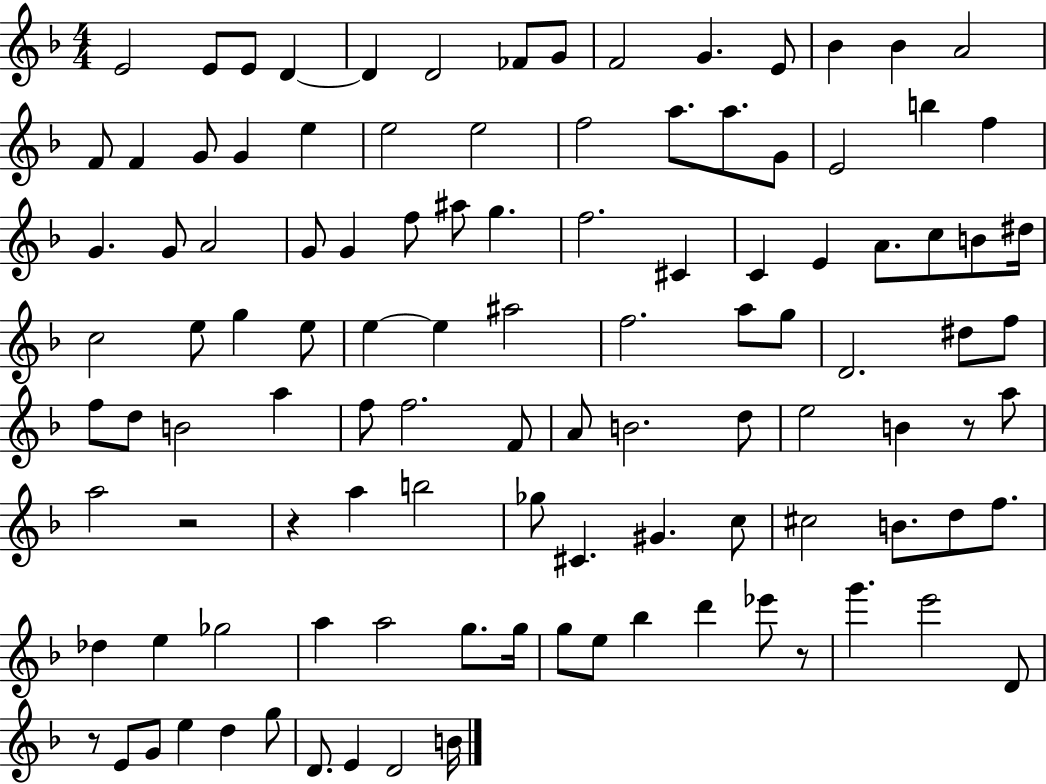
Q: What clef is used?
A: treble